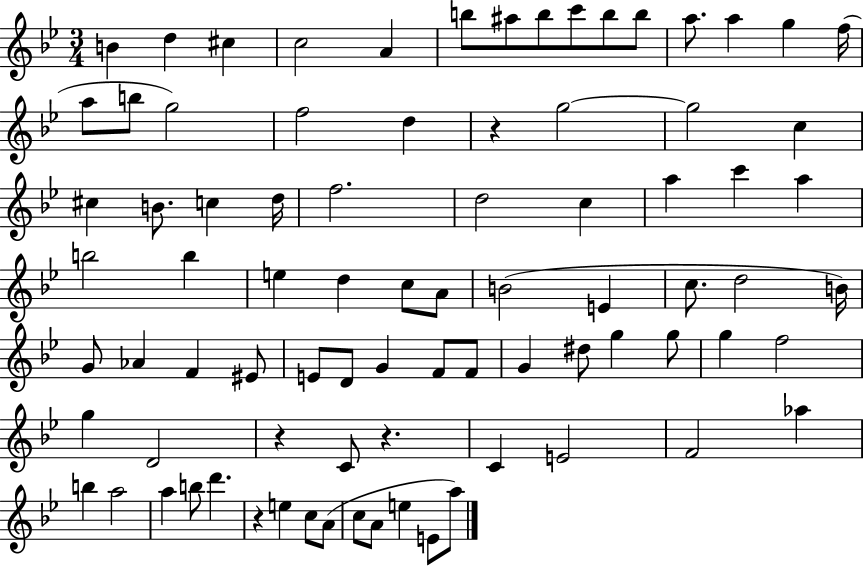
{
  \clef treble
  \numericTimeSignature
  \time 3/4
  \key bes \major
  b'4 d''4 cis''4 | c''2 a'4 | b''8 ais''8 b''8 c'''8 b''8 b''8 | a''8. a''4 g''4 f''16( | \break a''8 b''8 g''2) | f''2 d''4 | r4 g''2~ | g''2 c''4 | \break cis''4 b'8. c''4 d''16 | f''2. | d''2 c''4 | a''4 c'''4 a''4 | \break b''2 b''4 | e''4 d''4 c''8 a'8 | b'2( e'4 | c''8. d''2 b'16) | \break g'8 aes'4 f'4 eis'8 | e'8 d'8 g'4 f'8 f'8 | g'4 dis''8 g''4 g''8 | g''4 f''2 | \break g''4 d'2 | r4 c'8 r4. | c'4 e'2 | f'2 aes''4 | \break b''4 a''2 | a''4 b''8 d'''4. | r4 e''4 c''8 a'8( | c''8 a'8 e''4 e'8 a''8) | \break \bar "|."
}